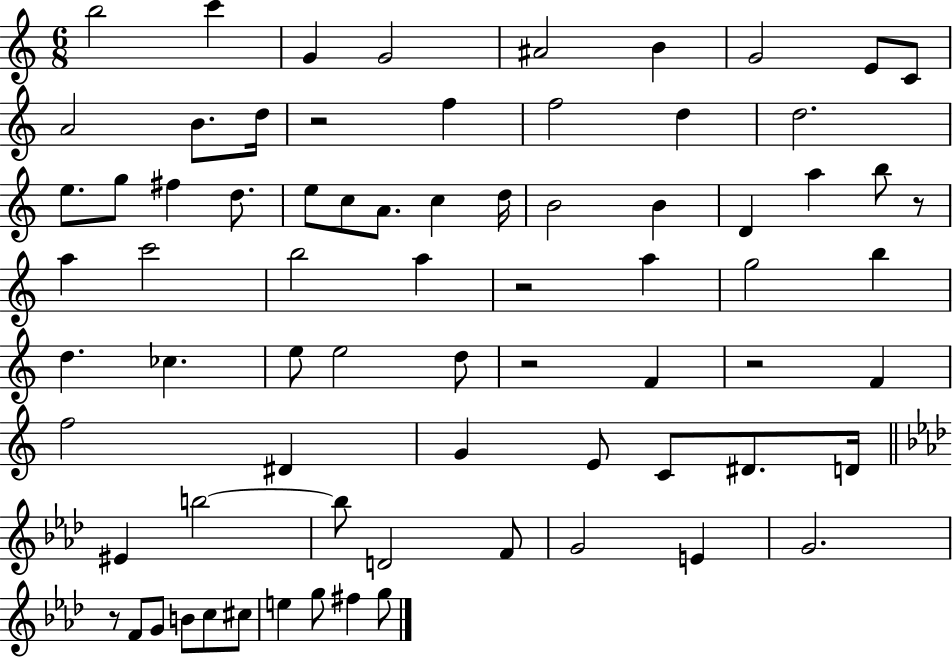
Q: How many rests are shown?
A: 6